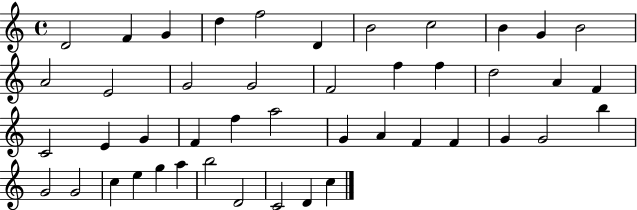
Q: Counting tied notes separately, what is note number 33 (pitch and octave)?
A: G4